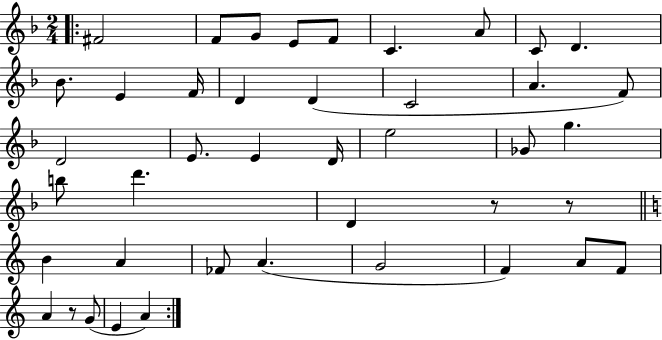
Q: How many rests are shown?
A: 3